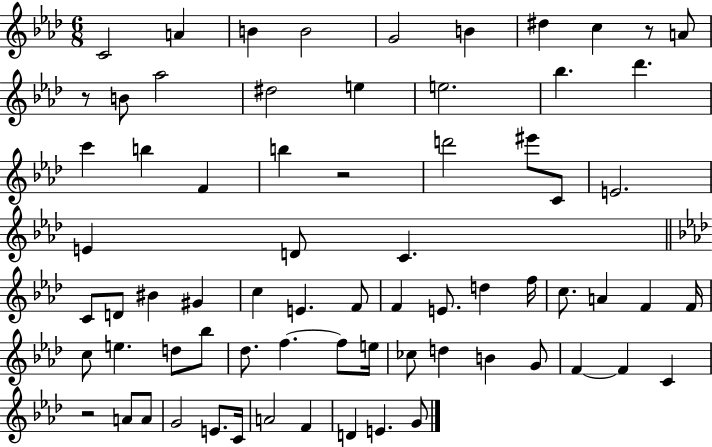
{
  \clef treble
  \numericTimeSignature
  \time 6/8
  \key aes \major
  c'2 a'4 | b'4 b'2 | g'2 b'4 | dis''4 c''4 r8 a'8 | \break r8 b'8 aes''2 | dis''2 e''4 | e''2. | bes''4. des'''4. | \break c'''4 b''4 f'4 | b''4 r2 | d'''2 eis'''8 c'8 | e'2. | \break e'4 d'8 c'4. | \bar "||" \break \key f \minor c'8 d'8 bis'4 gis'4 | c''4 e'4. f'8 | f'4 e'8. d''4 f''16 | c''8. a'4 f'4 f'16 | \break c''8 e''4. d''8 bes''8 | des''8. f''4.~ f''8 e''16 | ces''8 d''4 b'4 g'8 | f'4~ f'4 c'4 | \break r2 a'8 a'8 | g'2 e'8. c'16 | a'2 f'4 | d'4 e'4. g'8 | \break \bar "|."
}